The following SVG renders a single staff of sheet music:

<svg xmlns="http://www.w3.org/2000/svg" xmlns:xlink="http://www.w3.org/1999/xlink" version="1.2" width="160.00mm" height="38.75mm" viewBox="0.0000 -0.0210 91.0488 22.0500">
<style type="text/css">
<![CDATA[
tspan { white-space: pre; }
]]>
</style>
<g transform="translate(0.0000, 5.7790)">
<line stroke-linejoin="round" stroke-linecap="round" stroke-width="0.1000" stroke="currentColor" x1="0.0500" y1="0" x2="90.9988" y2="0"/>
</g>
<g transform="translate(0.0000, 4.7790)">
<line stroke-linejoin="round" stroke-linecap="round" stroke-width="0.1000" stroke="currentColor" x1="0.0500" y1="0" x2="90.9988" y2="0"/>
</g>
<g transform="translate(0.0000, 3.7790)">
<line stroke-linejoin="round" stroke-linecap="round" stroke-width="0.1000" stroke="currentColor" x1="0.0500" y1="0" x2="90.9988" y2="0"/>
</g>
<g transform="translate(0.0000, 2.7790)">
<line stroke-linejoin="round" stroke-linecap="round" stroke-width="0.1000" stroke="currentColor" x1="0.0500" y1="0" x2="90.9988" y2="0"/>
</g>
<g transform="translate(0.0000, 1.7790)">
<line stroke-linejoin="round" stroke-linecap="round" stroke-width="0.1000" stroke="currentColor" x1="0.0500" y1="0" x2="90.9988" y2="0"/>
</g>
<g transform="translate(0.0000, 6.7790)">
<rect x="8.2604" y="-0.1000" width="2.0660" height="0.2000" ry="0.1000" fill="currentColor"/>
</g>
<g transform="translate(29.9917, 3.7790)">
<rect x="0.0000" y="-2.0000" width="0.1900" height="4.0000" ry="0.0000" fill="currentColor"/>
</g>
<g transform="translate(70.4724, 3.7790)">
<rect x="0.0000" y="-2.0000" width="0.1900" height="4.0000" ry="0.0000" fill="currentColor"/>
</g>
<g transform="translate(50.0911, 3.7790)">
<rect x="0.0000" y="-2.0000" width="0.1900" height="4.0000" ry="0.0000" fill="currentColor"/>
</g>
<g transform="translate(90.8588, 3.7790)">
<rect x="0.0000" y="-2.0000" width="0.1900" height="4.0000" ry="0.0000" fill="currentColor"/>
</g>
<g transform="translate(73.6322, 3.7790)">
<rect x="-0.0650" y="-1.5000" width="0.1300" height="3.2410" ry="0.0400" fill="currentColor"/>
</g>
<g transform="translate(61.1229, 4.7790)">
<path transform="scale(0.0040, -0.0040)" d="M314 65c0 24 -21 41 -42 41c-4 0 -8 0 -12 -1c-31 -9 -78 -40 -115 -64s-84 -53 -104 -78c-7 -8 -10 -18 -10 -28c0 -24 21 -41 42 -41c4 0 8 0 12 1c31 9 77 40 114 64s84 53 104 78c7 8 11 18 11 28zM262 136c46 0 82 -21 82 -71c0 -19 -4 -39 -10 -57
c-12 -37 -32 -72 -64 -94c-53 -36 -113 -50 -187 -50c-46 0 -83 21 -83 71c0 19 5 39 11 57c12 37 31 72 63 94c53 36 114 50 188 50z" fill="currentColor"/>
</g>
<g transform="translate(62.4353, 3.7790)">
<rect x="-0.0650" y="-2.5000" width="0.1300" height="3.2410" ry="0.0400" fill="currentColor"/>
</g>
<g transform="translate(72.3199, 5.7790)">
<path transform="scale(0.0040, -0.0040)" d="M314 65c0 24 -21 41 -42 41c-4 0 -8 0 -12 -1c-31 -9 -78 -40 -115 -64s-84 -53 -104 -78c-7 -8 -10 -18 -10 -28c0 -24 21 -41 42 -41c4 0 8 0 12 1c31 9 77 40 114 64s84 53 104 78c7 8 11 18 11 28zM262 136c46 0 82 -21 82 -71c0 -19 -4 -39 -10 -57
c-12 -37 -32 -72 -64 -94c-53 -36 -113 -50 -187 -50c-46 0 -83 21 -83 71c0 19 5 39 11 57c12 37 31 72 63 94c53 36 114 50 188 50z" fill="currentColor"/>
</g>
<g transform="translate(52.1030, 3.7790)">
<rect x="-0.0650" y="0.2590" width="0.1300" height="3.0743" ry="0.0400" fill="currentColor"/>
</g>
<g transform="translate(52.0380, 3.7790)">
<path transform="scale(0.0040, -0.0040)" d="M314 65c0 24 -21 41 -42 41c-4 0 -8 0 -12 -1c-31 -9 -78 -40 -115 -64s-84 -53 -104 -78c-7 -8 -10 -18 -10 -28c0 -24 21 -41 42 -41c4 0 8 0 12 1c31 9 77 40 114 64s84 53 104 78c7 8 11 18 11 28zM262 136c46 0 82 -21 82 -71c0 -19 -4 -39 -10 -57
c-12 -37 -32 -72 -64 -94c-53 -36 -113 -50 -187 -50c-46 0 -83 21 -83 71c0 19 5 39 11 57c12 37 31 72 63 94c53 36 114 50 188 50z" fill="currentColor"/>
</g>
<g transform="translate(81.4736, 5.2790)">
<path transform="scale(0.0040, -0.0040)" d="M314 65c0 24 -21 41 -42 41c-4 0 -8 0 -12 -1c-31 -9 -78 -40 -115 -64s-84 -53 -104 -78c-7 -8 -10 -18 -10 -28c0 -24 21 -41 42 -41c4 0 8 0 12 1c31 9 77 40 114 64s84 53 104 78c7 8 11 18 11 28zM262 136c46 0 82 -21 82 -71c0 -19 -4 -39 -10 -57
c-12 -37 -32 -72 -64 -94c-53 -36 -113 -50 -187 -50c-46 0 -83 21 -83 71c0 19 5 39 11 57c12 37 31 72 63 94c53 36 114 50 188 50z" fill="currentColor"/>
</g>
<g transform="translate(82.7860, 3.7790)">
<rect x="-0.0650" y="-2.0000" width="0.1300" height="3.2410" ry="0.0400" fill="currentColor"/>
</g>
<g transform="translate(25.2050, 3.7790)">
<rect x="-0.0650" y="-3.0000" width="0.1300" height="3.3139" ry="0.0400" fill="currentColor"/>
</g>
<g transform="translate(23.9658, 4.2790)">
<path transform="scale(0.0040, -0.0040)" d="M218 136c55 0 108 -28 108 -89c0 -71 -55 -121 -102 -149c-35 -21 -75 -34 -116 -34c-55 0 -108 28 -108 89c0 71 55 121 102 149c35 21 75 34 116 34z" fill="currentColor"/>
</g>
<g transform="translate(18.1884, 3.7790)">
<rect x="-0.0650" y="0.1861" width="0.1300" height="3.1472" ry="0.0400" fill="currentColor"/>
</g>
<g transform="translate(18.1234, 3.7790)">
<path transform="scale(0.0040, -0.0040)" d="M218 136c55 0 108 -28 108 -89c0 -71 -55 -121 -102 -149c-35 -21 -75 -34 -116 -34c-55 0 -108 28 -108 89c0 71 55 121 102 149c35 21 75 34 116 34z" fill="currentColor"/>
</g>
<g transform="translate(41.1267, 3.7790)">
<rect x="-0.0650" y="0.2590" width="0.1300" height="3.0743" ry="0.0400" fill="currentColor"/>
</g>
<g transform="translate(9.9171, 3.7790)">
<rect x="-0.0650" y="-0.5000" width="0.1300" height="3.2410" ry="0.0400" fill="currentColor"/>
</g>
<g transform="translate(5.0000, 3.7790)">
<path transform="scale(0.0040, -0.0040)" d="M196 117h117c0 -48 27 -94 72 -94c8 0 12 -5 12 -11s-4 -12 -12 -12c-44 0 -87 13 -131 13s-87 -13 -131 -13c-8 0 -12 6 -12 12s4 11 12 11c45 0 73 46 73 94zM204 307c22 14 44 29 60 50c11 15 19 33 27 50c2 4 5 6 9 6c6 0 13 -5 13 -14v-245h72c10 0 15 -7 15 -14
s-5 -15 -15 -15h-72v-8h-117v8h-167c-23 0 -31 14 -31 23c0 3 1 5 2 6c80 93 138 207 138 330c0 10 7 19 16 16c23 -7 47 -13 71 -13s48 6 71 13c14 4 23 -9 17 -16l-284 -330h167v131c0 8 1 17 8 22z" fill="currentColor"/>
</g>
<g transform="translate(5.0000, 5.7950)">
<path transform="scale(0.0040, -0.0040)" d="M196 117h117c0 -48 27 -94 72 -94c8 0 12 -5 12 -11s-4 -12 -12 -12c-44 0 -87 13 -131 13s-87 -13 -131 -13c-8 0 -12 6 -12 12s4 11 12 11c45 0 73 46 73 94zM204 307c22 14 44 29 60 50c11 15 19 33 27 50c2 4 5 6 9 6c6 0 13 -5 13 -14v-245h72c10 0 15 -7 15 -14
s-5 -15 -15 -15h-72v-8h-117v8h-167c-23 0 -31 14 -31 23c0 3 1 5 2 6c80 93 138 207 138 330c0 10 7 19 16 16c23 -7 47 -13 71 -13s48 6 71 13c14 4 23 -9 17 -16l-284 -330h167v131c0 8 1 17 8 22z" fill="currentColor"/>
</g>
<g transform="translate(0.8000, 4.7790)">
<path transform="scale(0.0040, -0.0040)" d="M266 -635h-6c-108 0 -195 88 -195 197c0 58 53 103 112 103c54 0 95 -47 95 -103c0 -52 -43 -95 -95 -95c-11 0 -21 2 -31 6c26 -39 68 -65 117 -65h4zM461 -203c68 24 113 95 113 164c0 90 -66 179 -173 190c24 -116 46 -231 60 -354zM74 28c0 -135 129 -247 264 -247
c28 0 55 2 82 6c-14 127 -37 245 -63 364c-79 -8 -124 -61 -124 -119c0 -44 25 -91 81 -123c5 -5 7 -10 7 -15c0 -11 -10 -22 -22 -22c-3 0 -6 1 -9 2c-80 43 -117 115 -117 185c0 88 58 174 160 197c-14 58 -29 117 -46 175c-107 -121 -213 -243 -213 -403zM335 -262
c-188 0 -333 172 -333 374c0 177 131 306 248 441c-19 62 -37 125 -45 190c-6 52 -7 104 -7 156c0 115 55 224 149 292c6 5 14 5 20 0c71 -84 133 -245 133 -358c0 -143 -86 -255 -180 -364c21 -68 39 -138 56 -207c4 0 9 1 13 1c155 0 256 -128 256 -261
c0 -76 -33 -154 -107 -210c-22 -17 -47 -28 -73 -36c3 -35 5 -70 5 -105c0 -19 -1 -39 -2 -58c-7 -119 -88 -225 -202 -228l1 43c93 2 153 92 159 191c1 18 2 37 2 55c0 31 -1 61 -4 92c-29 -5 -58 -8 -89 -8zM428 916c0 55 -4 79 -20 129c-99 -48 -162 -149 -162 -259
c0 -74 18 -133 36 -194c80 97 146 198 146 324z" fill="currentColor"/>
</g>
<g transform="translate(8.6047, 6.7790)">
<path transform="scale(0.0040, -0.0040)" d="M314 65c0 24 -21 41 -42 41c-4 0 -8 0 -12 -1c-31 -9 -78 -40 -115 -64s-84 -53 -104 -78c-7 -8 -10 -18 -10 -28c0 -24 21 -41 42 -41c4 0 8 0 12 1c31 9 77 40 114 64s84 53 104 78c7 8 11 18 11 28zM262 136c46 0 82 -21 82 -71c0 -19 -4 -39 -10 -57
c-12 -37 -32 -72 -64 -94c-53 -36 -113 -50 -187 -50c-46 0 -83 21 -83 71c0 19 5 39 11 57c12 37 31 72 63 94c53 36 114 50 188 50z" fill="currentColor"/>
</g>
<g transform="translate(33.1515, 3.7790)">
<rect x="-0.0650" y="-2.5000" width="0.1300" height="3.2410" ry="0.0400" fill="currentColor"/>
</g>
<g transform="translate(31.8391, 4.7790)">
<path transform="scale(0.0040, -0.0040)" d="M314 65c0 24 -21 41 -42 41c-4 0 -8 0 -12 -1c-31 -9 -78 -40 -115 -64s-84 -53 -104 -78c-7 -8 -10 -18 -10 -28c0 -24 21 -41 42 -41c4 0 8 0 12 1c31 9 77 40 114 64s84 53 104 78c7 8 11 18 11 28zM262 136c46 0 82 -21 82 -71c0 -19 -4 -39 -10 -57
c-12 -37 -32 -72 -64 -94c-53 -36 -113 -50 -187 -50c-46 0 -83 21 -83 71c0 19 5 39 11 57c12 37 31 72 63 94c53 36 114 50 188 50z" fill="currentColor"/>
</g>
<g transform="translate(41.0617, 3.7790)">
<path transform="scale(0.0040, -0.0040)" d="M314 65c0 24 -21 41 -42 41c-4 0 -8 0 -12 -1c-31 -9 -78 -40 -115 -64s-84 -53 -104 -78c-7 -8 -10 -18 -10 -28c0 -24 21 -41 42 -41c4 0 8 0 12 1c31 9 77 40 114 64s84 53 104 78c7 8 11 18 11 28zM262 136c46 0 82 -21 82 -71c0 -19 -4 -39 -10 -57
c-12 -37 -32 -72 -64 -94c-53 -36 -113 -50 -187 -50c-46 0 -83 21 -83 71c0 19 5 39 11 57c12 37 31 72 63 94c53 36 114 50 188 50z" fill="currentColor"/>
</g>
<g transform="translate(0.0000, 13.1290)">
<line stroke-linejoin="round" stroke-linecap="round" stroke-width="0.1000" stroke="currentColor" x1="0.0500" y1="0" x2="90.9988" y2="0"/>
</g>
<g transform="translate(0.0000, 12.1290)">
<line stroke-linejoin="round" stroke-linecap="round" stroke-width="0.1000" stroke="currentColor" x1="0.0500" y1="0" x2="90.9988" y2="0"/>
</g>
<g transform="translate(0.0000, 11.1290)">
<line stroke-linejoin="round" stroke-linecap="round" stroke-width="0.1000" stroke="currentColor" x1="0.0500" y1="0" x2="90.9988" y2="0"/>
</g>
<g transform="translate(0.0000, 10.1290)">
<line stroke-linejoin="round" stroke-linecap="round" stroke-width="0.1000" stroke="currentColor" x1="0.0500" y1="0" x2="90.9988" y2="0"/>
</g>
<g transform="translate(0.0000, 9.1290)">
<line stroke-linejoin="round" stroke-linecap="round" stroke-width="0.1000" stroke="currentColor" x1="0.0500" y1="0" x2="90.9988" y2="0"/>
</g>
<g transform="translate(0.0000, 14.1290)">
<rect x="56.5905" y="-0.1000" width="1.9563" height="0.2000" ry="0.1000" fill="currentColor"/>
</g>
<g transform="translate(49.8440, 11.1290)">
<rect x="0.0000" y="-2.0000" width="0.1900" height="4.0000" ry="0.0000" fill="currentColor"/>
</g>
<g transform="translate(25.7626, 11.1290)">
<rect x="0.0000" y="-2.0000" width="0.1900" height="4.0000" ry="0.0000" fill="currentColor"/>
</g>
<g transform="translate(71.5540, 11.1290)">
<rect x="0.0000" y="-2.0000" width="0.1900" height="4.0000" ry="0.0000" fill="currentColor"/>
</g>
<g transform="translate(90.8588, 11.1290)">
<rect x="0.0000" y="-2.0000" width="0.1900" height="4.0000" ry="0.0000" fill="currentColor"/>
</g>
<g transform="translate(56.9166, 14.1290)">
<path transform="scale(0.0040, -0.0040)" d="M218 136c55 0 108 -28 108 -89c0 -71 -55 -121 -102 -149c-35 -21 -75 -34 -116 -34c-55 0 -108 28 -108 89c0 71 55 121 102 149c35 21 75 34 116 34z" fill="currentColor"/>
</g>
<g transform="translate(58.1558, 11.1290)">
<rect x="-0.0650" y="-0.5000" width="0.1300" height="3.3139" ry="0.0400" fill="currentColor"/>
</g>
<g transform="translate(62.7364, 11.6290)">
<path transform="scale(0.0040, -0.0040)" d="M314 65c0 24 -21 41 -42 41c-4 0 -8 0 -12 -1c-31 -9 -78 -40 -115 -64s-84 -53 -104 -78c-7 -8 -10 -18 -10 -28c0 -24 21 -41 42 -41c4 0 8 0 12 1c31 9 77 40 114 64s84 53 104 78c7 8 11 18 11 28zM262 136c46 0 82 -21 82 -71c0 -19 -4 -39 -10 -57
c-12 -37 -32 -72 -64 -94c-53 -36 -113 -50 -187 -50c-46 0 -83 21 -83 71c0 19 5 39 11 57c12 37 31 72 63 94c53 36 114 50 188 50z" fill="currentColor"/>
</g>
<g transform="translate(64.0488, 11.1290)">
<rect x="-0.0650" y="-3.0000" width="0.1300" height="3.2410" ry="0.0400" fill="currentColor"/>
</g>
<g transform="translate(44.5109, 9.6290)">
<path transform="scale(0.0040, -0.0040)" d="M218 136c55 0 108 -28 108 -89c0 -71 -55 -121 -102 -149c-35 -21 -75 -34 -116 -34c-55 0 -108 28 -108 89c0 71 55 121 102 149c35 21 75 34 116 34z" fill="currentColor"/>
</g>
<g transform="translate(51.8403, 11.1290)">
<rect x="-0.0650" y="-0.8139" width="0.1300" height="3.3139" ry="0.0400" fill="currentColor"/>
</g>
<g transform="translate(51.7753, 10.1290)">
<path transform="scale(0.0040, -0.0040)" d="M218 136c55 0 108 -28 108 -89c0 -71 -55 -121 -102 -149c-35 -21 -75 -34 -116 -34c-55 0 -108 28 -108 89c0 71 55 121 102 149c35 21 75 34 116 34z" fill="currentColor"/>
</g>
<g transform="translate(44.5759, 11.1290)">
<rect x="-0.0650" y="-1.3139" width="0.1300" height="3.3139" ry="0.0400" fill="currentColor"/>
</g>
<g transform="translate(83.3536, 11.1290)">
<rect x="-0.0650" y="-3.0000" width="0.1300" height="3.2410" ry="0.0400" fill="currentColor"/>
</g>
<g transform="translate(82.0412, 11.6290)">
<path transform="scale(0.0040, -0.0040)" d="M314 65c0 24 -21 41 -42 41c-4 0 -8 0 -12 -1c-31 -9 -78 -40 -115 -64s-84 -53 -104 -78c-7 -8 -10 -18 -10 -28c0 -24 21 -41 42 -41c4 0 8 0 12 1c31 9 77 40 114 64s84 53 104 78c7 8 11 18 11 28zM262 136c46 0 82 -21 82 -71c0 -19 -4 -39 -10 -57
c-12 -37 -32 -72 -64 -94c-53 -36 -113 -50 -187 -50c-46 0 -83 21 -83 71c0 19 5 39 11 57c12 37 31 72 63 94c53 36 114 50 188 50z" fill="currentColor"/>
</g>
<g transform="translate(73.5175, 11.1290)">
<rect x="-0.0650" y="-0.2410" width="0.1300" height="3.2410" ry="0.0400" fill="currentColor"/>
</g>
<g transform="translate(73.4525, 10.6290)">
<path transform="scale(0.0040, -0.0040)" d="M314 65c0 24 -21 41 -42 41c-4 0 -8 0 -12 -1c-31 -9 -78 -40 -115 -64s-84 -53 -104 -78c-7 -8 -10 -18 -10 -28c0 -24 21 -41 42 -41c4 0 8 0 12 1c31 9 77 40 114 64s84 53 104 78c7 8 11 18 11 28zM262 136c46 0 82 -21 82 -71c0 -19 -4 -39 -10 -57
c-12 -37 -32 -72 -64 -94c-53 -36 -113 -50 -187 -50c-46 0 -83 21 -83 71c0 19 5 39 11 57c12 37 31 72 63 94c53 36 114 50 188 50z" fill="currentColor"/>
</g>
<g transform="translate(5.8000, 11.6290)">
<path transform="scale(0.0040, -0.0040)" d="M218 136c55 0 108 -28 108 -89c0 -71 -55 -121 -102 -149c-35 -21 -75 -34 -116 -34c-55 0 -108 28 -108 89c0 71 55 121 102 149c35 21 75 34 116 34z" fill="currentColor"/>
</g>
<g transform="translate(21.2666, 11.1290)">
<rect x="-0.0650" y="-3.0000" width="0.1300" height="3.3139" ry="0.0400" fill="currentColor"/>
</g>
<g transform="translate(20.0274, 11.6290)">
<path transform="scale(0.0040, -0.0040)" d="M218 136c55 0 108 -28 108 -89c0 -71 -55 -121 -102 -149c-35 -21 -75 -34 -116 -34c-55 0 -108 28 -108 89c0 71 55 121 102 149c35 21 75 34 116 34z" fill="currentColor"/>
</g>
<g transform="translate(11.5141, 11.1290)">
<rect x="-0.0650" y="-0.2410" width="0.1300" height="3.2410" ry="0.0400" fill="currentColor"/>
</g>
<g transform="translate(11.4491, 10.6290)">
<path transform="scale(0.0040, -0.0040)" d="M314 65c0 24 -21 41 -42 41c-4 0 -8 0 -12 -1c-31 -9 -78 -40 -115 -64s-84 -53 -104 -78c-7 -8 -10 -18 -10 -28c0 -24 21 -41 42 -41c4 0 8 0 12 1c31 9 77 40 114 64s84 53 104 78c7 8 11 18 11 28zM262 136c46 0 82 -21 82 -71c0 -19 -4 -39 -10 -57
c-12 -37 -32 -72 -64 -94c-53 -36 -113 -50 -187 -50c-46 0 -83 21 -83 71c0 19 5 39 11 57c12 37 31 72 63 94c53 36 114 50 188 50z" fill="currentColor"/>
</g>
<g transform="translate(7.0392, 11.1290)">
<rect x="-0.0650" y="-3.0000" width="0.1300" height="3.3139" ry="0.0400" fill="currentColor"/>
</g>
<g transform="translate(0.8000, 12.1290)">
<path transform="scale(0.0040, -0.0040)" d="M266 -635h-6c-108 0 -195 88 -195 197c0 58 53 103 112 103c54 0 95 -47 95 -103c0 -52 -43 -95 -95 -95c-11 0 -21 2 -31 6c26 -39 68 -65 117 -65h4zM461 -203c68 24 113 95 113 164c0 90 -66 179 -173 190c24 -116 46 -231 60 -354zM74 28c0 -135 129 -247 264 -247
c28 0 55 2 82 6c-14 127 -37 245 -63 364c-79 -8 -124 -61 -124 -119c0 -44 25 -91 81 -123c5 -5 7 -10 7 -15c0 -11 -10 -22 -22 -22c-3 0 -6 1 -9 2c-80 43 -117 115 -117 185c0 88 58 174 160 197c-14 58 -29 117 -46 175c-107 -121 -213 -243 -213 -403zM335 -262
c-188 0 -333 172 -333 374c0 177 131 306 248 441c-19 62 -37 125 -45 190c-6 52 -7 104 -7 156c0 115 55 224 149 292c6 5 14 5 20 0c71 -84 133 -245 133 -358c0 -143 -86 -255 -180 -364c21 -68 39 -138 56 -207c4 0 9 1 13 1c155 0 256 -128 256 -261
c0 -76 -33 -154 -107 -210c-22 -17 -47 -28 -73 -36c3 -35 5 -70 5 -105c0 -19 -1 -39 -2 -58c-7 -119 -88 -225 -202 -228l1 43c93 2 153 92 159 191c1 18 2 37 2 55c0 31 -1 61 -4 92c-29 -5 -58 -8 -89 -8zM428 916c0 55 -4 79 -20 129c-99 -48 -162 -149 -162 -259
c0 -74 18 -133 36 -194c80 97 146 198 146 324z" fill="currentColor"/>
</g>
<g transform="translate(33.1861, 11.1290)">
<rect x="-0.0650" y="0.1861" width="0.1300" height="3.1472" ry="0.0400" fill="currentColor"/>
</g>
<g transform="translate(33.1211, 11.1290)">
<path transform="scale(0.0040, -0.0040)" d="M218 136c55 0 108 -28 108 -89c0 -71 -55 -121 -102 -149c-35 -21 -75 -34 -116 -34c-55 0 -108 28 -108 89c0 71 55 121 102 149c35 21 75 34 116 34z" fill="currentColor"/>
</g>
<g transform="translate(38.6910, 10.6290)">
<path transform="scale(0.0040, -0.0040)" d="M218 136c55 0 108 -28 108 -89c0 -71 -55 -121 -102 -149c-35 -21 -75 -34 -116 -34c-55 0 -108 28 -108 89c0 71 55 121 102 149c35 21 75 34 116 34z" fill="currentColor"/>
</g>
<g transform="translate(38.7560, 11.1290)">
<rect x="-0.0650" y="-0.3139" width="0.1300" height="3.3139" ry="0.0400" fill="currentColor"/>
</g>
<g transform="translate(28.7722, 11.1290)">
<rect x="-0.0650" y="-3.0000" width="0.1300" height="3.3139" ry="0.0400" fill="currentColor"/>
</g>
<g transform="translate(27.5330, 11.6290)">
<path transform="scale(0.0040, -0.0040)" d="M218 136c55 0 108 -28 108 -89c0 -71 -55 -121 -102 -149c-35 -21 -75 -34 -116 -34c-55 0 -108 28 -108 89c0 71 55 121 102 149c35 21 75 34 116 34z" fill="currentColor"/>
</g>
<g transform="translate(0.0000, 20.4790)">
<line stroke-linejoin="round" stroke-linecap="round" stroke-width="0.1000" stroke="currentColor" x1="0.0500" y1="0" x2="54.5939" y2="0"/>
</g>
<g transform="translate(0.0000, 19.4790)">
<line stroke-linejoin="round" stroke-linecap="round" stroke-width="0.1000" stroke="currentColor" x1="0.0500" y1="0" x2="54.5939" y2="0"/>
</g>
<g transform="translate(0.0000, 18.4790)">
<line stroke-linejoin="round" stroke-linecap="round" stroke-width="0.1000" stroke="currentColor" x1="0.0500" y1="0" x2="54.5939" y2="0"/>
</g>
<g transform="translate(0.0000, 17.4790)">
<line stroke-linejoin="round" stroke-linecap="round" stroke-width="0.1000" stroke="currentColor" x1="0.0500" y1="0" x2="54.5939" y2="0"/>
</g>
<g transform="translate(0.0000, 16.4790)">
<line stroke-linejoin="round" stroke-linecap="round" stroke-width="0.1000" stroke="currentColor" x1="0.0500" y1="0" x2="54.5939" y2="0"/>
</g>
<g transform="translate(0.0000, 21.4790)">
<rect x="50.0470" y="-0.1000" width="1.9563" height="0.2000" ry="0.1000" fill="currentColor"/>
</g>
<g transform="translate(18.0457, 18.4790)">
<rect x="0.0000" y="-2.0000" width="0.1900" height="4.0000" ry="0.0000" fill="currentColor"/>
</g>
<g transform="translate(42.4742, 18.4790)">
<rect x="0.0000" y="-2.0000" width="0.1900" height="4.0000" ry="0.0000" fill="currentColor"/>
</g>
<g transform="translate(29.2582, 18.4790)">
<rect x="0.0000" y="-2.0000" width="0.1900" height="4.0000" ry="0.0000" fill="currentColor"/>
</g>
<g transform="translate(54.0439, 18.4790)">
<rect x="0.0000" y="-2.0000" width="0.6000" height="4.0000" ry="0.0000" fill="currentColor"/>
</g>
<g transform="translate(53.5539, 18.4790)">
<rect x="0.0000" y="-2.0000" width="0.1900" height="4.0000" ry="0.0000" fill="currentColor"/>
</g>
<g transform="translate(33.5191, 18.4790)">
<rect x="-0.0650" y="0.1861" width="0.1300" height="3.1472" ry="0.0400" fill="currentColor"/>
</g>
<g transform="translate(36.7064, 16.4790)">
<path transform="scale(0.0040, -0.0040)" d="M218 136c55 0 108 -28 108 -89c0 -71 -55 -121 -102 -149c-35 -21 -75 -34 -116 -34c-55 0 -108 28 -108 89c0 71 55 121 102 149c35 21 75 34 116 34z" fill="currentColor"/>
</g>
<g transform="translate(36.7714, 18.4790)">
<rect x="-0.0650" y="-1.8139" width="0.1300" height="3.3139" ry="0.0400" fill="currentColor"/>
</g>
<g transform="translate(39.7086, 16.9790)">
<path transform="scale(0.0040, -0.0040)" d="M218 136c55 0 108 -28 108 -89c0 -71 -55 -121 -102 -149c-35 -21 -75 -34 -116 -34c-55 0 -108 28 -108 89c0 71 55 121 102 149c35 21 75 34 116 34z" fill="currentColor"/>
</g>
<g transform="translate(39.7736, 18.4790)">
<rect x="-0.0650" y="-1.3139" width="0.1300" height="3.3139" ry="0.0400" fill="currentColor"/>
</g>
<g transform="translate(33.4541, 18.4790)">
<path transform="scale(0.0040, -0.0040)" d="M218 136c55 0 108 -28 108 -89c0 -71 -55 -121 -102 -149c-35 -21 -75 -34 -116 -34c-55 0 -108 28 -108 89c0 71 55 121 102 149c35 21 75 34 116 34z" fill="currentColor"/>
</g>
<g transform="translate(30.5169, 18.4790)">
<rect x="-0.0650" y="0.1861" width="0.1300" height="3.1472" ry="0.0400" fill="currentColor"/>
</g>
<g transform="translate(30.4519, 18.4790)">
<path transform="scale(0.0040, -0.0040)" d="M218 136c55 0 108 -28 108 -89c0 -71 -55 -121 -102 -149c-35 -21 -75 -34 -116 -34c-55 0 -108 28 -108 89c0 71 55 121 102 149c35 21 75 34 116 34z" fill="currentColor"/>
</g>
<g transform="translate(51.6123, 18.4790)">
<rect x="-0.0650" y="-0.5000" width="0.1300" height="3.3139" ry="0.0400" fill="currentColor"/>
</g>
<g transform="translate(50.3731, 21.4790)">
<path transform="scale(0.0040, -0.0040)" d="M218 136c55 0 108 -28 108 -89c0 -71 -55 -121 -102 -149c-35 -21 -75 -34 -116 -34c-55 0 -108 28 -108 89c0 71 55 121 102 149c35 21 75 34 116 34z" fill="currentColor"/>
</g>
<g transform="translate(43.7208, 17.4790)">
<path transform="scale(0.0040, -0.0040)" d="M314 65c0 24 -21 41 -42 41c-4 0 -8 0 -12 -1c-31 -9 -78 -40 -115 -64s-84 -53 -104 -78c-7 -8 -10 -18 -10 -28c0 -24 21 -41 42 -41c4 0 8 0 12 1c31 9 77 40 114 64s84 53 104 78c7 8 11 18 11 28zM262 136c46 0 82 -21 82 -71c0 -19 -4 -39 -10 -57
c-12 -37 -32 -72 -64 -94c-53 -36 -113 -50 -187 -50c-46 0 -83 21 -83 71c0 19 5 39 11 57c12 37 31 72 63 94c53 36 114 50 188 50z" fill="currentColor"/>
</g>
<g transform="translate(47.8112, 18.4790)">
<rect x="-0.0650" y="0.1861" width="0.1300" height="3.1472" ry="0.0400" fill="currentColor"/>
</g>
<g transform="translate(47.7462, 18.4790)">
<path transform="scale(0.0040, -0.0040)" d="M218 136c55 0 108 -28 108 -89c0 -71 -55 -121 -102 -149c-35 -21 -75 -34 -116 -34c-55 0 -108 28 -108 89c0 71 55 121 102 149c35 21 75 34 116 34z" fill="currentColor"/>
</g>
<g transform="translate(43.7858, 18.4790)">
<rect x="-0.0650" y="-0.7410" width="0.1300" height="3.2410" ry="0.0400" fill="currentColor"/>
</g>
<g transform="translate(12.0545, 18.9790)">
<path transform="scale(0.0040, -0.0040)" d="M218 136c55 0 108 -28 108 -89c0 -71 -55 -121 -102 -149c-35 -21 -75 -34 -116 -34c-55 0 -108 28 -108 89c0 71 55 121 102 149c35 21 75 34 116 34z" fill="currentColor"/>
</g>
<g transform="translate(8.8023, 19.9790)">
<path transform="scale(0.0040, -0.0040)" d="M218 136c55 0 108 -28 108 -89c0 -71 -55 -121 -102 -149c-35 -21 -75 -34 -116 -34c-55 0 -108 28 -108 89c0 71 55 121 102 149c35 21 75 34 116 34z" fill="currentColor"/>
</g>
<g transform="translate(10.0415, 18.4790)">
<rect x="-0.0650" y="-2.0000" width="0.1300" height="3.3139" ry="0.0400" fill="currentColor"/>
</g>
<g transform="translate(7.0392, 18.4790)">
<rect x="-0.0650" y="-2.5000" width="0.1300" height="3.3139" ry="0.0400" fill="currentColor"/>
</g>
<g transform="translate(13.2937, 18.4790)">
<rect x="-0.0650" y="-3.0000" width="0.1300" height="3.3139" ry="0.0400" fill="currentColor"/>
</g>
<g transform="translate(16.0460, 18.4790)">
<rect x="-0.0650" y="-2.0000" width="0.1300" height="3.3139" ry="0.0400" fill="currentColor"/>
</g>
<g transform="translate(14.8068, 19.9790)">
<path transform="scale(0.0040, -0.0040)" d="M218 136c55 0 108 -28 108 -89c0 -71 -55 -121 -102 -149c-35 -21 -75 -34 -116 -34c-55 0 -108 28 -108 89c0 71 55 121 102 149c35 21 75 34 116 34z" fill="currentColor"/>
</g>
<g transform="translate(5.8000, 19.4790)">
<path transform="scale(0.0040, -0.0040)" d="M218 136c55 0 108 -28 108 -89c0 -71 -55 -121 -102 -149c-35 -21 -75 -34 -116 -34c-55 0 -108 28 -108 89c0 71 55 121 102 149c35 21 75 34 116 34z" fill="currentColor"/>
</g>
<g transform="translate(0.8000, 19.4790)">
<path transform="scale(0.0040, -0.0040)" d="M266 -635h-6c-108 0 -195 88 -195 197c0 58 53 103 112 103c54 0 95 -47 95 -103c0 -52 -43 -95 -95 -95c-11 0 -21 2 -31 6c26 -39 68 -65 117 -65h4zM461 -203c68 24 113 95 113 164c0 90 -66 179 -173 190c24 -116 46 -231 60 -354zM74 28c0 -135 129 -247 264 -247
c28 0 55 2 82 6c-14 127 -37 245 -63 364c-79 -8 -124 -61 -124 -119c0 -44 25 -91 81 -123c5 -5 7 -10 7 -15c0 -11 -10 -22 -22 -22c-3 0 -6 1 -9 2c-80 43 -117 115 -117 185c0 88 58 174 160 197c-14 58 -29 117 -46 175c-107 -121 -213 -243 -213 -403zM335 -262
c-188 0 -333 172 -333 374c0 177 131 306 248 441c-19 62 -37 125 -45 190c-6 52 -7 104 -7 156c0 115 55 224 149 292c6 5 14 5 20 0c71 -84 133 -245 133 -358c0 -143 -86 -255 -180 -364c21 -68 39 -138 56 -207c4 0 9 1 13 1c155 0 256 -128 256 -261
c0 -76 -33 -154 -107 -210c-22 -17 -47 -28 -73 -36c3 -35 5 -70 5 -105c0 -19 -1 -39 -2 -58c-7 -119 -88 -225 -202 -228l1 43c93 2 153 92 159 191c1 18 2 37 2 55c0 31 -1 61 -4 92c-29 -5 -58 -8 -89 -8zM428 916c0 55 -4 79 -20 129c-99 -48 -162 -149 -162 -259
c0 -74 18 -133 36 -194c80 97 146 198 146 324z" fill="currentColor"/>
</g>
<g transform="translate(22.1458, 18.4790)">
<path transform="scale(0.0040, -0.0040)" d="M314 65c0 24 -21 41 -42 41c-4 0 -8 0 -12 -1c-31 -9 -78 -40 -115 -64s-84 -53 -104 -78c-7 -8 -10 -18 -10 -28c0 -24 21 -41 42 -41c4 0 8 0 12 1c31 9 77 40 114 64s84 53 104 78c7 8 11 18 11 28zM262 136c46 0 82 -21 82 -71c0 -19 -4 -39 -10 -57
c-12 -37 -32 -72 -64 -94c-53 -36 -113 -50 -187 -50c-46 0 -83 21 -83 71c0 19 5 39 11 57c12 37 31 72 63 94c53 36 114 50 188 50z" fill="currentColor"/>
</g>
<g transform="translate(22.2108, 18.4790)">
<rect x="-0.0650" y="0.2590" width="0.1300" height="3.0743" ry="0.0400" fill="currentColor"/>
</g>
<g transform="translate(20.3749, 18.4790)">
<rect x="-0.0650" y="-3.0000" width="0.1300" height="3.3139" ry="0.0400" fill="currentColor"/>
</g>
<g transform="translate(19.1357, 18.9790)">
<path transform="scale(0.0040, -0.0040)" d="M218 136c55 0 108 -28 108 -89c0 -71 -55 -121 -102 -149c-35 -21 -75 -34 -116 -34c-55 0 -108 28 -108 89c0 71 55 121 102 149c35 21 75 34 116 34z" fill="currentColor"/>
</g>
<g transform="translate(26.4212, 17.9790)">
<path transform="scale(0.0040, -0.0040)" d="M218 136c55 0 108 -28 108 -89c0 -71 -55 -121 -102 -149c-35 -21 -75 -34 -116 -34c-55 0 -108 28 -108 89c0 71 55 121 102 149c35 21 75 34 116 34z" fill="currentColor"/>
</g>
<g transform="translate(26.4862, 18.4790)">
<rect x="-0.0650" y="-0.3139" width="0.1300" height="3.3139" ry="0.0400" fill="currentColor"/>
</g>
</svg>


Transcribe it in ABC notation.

X:1
T:
M:4/4
L:1/8
K:C
C4 B2 A2 | G4 B4 | B4 G4 | E4 F4 |
A2 c4 A2 | A2 B2 c2 e2 | d2 C2 A4 | c4 A4 |
G2 F2 A2 F2 | A2 B4 c2 | B2 B2 f2 e2 | d4 B2 C2 |]